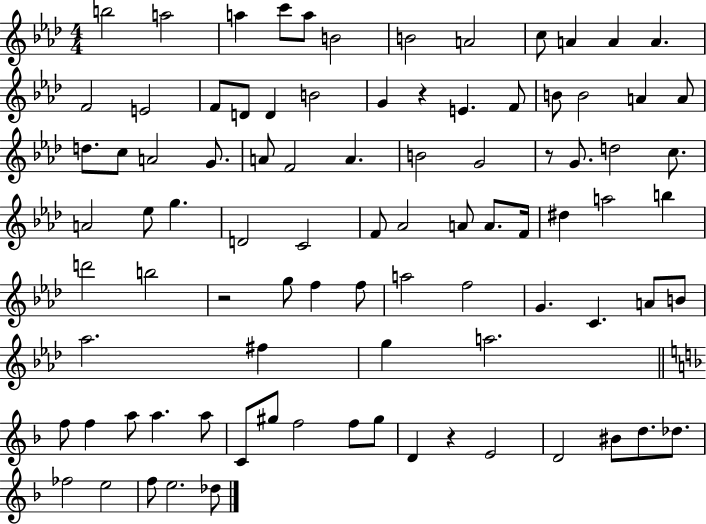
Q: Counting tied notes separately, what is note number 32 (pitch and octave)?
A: A4